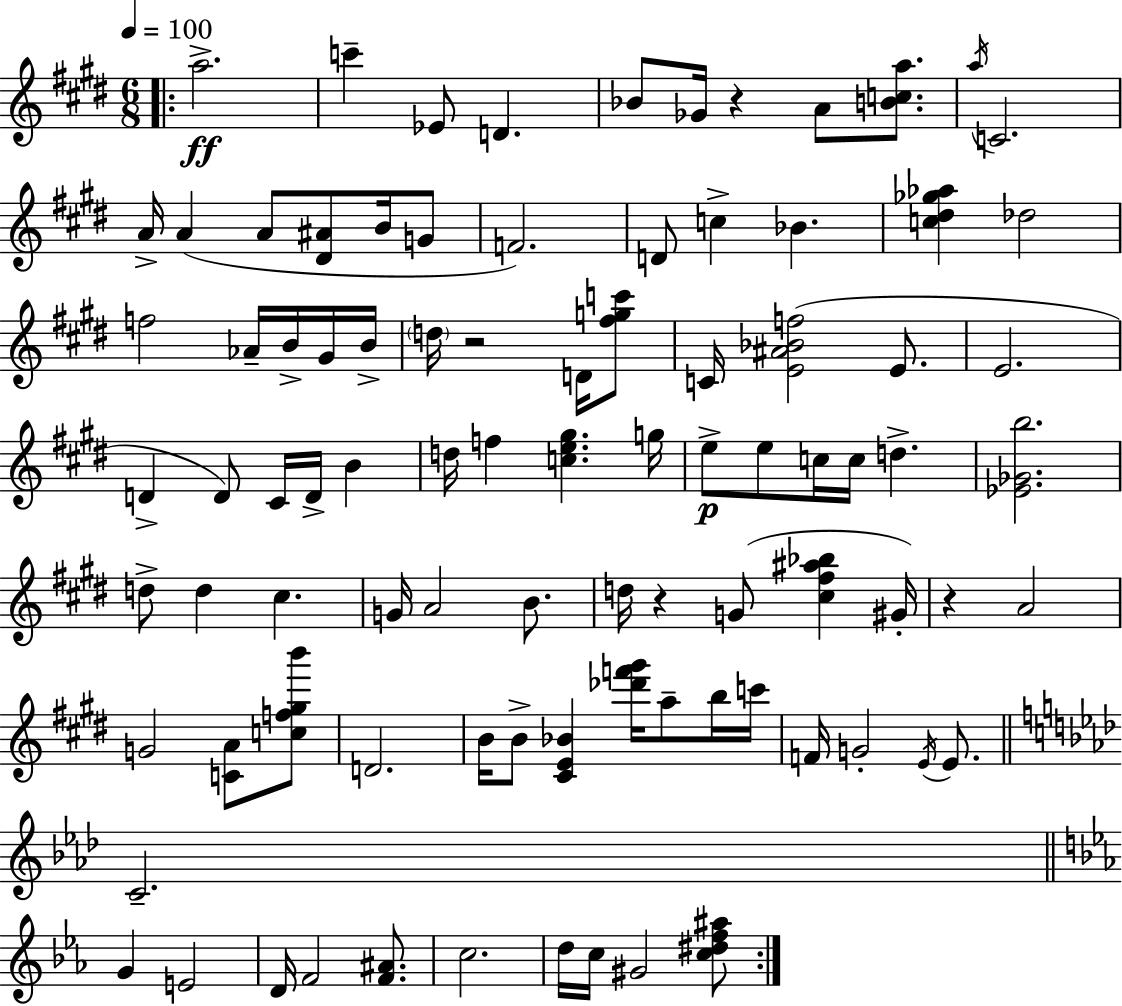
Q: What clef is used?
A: treble